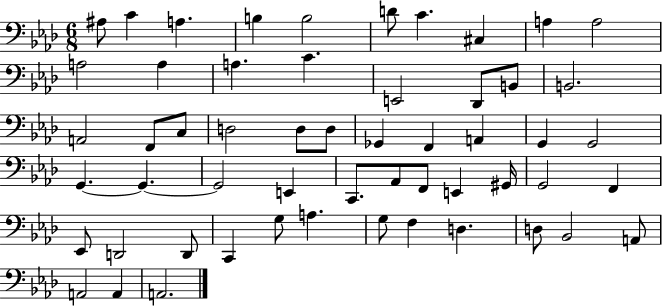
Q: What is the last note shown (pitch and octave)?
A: A2